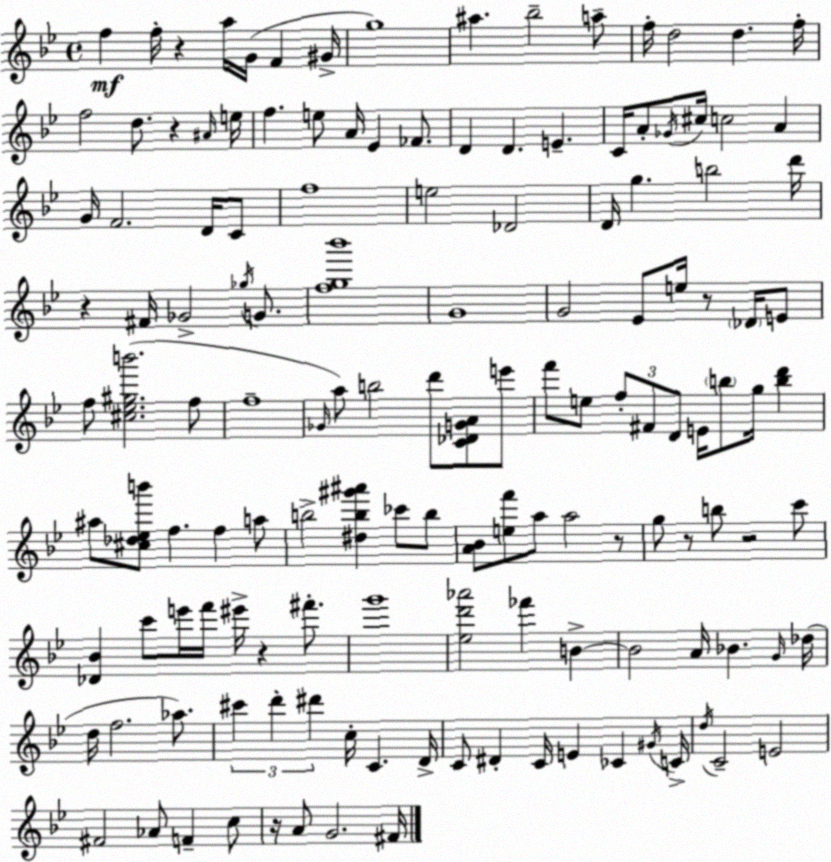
X:1
T:
M:C
L:1/8
K:Bb
!mf!f2 .f/2 z2 a/2 (G/2 F2 !accent!^G/2 | g8) | ^a3 !tenuto!b4 !tenuto!=a | .f/2 d4 d3 .f/2 |
f4 d3/2 z2 {^A/2} =e/2 | f3 =e A/2 _E2 _F3/2 | D2 D3 !tenuto!=E3 | C/2 .A {/_G/2} ^c/2 =c4 A2 |
G/2 F6 D/2 C | f8 | =e4 _D4 | D/2 g3 =b4 d'/2 |
z2 ^F/2 !accent!_G4 {/_g/2} =G3/2 | [fgb']8 | G8 | G4 E =e/2 z _D/2 =E |
f ([^ce^g=b']6 f | !tenuto!f8 | {_G/2} a) =b4 d' [C_D=GA] =e' | f' =e (3.f ^F D =E/2 =b g/2 [=bd']2 |
^a [^c_de=b'] f3 f2 =a | !accent!=b4 [^d=b^g'^a']2 _c' =b | [AB] [=ef'] a a4 z | g z =b z4 c' |
[_DB]2 c' =e'/2 f'/2 !accent!^e'/2 z2 .^f'3/2 | g'8 | [ed'_a']4 _f'2 !accent!=B2- | =B4 A/2 _B3 {G/2} (_d/2 |
d/2 f6 _a3/2) | (3^c'2 .d'2 ^d'2 .=c/2 =C3 !accent!=D/2 | C .^D2 C/2 =E2 _C2 {/^G/2} !accent!=C/2 | {/d/2} !tenuto!C4 =E4 |
^F4 _A !tenuto!=F2 c | z/2 A G6 ^F/2 |]